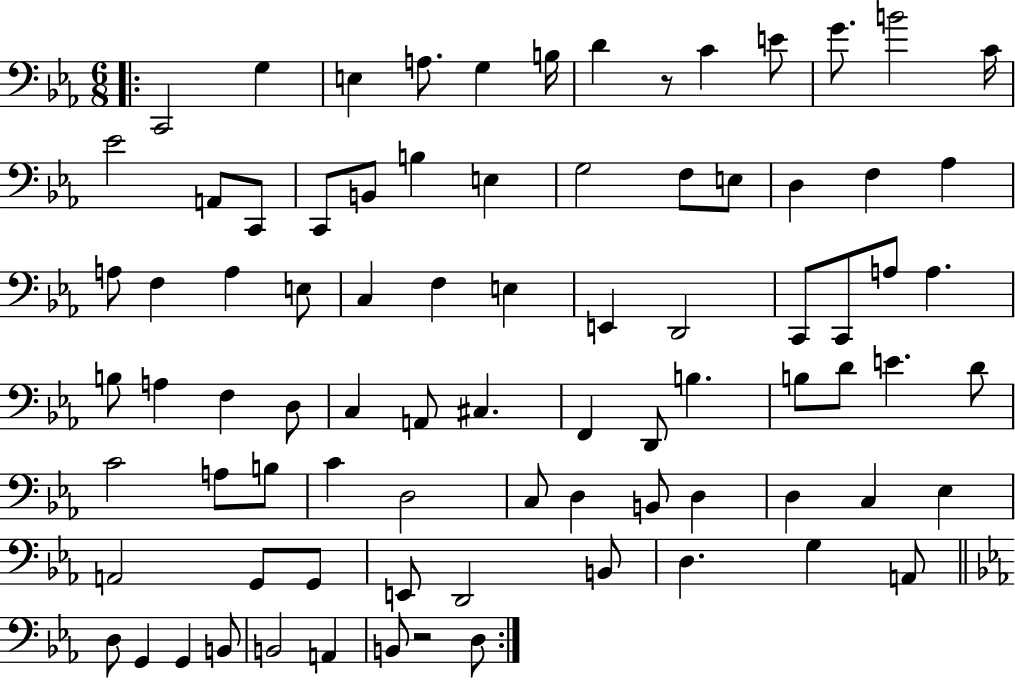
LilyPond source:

{
  \clef bass
  \numericTimeSignature
  \time 6/8
  \key ees \major
  \repeat volta 2 { \bar ".|:" c,2 g4 | e4 a8. g4 b16 | d'4 r8 c'4 e'8 | g'8. b'2 c'16 | \break ees'2 a,8 c,8 | c,8 b,8 b4 e4 | g2 f8 e8 | d4 f4 aes4 | \break a8 f4 a4 e8 | c4 f4 e4 | e,4 d,2 | c,8 c,8 a8 a4. | \break b8 a4 f4 d8 | c4 a,8 cis4. | f,4 d,8 b4. | b8 d'8 e'4. d'8 | \break c'2 a8 b8 | c'4 d2 | c8 d4 b,8 d4 | d4 c4 ees4 | \break a,2 g,8 g,8 | e,8 d,2 b,8 | d4. g4 a,8 | \bar "||" \break \key ees \major d8 g,4 g,4 b,8 | b,2 a,4 | b,8 r2 d8 | }
}